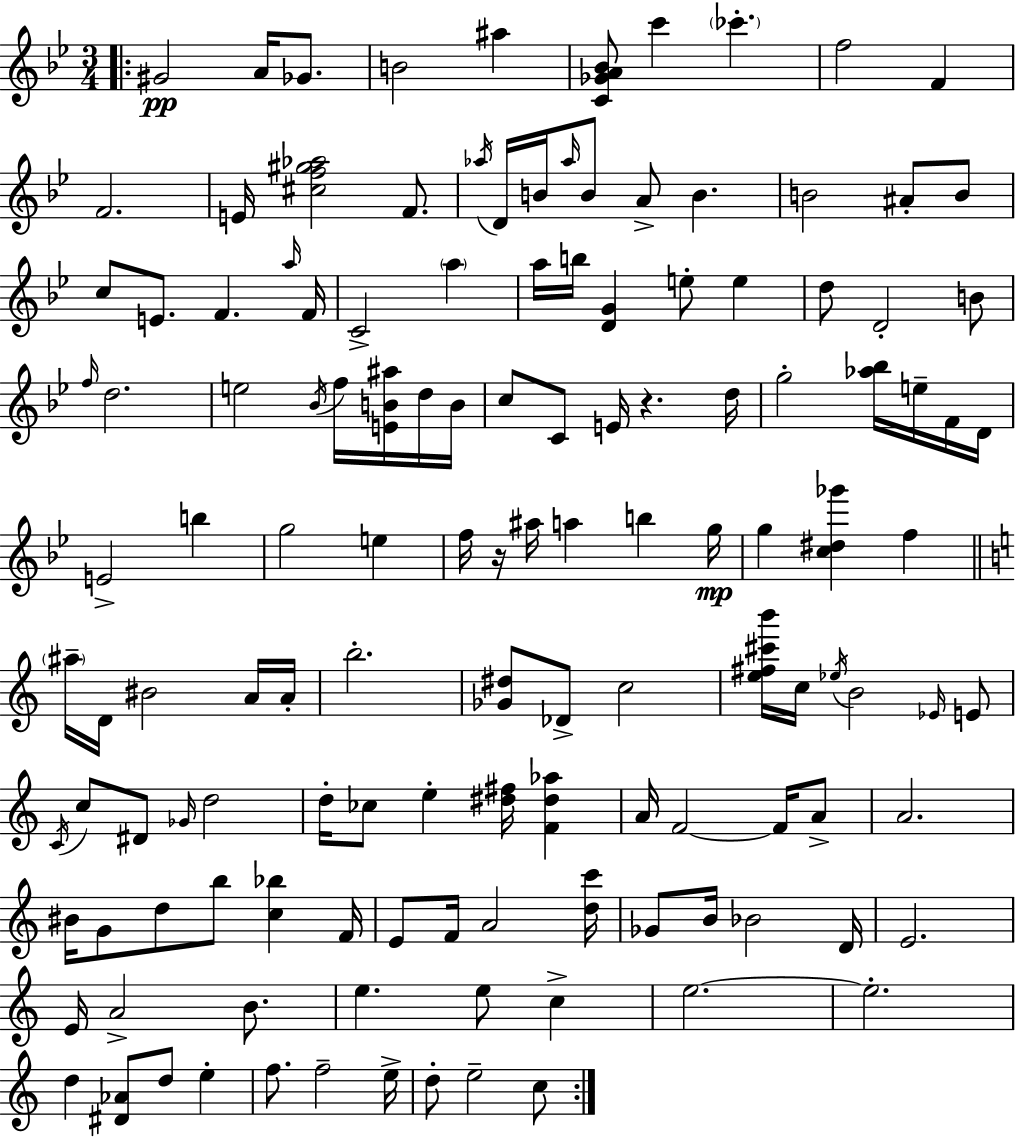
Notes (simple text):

G#4/h A4/s Gb4/e. B4/h A#5/q [C4,Gb4,A4,Bb4]/e C6/q Cb6/q. F5/h F4/q F4/h. E4/s [C#5,F5,G#5,Ab5]/h F4/e. {Ab5/s} D4/s B4/s {Ab5/s} B4/e A4/e B4/q. B4/h A#4/e B4/e C5/e E4/e. F4/q. {A5/s} F4/s C4/h A5/q A5/s B5/s [D4,G4]/q E5/e E5/q D5/e D4/h B4/e {F5/s} D5/h. E5/h {Bb4/s} F5/s [E4,B4,A#5]/s D5/s B4/s C5/e C4/e E4/s R/q. D5/s G5/h [Ab5,Bb5]/s E5/s F4/s D4/s E4/h B5/q G5/h E5/q F5/s R/s A#5/s A5/q B5/q G5/s G5/q [C5,D#5,Gb6]/q F5/q A#5/s D4/s B#4/h A4/s A4/s B5/h. [Gb4,D#5]/e Db4/e C5/h [E5,F#5,C#6,B6]/s C5/s {Eb5/s} B4/h {Eb4/s} E4/e {C4/s} C5/e D#4/e {Gb4/s} D5/h D5/s Cb5/e E5/q [D#5,F#5]/s [F4,D#5,Ab5]/q A4/s F4/h F4/s A4/e A4/h. B#4/s G4/e D5/e B5/e [C5,Bb5]/q F4/s E4/e F4/s A4/h [D5,C6]/s Gb4/e B4/s Bb4/h D4/s E4/h. E4/s A4/h B4/e. E5/q. E5/e C5/q E5/h. E5/h. D5/q [D#4,Ab4]/e D5/e E5/q F5/e. F5/h E5/s D5/e E5/h C5/e